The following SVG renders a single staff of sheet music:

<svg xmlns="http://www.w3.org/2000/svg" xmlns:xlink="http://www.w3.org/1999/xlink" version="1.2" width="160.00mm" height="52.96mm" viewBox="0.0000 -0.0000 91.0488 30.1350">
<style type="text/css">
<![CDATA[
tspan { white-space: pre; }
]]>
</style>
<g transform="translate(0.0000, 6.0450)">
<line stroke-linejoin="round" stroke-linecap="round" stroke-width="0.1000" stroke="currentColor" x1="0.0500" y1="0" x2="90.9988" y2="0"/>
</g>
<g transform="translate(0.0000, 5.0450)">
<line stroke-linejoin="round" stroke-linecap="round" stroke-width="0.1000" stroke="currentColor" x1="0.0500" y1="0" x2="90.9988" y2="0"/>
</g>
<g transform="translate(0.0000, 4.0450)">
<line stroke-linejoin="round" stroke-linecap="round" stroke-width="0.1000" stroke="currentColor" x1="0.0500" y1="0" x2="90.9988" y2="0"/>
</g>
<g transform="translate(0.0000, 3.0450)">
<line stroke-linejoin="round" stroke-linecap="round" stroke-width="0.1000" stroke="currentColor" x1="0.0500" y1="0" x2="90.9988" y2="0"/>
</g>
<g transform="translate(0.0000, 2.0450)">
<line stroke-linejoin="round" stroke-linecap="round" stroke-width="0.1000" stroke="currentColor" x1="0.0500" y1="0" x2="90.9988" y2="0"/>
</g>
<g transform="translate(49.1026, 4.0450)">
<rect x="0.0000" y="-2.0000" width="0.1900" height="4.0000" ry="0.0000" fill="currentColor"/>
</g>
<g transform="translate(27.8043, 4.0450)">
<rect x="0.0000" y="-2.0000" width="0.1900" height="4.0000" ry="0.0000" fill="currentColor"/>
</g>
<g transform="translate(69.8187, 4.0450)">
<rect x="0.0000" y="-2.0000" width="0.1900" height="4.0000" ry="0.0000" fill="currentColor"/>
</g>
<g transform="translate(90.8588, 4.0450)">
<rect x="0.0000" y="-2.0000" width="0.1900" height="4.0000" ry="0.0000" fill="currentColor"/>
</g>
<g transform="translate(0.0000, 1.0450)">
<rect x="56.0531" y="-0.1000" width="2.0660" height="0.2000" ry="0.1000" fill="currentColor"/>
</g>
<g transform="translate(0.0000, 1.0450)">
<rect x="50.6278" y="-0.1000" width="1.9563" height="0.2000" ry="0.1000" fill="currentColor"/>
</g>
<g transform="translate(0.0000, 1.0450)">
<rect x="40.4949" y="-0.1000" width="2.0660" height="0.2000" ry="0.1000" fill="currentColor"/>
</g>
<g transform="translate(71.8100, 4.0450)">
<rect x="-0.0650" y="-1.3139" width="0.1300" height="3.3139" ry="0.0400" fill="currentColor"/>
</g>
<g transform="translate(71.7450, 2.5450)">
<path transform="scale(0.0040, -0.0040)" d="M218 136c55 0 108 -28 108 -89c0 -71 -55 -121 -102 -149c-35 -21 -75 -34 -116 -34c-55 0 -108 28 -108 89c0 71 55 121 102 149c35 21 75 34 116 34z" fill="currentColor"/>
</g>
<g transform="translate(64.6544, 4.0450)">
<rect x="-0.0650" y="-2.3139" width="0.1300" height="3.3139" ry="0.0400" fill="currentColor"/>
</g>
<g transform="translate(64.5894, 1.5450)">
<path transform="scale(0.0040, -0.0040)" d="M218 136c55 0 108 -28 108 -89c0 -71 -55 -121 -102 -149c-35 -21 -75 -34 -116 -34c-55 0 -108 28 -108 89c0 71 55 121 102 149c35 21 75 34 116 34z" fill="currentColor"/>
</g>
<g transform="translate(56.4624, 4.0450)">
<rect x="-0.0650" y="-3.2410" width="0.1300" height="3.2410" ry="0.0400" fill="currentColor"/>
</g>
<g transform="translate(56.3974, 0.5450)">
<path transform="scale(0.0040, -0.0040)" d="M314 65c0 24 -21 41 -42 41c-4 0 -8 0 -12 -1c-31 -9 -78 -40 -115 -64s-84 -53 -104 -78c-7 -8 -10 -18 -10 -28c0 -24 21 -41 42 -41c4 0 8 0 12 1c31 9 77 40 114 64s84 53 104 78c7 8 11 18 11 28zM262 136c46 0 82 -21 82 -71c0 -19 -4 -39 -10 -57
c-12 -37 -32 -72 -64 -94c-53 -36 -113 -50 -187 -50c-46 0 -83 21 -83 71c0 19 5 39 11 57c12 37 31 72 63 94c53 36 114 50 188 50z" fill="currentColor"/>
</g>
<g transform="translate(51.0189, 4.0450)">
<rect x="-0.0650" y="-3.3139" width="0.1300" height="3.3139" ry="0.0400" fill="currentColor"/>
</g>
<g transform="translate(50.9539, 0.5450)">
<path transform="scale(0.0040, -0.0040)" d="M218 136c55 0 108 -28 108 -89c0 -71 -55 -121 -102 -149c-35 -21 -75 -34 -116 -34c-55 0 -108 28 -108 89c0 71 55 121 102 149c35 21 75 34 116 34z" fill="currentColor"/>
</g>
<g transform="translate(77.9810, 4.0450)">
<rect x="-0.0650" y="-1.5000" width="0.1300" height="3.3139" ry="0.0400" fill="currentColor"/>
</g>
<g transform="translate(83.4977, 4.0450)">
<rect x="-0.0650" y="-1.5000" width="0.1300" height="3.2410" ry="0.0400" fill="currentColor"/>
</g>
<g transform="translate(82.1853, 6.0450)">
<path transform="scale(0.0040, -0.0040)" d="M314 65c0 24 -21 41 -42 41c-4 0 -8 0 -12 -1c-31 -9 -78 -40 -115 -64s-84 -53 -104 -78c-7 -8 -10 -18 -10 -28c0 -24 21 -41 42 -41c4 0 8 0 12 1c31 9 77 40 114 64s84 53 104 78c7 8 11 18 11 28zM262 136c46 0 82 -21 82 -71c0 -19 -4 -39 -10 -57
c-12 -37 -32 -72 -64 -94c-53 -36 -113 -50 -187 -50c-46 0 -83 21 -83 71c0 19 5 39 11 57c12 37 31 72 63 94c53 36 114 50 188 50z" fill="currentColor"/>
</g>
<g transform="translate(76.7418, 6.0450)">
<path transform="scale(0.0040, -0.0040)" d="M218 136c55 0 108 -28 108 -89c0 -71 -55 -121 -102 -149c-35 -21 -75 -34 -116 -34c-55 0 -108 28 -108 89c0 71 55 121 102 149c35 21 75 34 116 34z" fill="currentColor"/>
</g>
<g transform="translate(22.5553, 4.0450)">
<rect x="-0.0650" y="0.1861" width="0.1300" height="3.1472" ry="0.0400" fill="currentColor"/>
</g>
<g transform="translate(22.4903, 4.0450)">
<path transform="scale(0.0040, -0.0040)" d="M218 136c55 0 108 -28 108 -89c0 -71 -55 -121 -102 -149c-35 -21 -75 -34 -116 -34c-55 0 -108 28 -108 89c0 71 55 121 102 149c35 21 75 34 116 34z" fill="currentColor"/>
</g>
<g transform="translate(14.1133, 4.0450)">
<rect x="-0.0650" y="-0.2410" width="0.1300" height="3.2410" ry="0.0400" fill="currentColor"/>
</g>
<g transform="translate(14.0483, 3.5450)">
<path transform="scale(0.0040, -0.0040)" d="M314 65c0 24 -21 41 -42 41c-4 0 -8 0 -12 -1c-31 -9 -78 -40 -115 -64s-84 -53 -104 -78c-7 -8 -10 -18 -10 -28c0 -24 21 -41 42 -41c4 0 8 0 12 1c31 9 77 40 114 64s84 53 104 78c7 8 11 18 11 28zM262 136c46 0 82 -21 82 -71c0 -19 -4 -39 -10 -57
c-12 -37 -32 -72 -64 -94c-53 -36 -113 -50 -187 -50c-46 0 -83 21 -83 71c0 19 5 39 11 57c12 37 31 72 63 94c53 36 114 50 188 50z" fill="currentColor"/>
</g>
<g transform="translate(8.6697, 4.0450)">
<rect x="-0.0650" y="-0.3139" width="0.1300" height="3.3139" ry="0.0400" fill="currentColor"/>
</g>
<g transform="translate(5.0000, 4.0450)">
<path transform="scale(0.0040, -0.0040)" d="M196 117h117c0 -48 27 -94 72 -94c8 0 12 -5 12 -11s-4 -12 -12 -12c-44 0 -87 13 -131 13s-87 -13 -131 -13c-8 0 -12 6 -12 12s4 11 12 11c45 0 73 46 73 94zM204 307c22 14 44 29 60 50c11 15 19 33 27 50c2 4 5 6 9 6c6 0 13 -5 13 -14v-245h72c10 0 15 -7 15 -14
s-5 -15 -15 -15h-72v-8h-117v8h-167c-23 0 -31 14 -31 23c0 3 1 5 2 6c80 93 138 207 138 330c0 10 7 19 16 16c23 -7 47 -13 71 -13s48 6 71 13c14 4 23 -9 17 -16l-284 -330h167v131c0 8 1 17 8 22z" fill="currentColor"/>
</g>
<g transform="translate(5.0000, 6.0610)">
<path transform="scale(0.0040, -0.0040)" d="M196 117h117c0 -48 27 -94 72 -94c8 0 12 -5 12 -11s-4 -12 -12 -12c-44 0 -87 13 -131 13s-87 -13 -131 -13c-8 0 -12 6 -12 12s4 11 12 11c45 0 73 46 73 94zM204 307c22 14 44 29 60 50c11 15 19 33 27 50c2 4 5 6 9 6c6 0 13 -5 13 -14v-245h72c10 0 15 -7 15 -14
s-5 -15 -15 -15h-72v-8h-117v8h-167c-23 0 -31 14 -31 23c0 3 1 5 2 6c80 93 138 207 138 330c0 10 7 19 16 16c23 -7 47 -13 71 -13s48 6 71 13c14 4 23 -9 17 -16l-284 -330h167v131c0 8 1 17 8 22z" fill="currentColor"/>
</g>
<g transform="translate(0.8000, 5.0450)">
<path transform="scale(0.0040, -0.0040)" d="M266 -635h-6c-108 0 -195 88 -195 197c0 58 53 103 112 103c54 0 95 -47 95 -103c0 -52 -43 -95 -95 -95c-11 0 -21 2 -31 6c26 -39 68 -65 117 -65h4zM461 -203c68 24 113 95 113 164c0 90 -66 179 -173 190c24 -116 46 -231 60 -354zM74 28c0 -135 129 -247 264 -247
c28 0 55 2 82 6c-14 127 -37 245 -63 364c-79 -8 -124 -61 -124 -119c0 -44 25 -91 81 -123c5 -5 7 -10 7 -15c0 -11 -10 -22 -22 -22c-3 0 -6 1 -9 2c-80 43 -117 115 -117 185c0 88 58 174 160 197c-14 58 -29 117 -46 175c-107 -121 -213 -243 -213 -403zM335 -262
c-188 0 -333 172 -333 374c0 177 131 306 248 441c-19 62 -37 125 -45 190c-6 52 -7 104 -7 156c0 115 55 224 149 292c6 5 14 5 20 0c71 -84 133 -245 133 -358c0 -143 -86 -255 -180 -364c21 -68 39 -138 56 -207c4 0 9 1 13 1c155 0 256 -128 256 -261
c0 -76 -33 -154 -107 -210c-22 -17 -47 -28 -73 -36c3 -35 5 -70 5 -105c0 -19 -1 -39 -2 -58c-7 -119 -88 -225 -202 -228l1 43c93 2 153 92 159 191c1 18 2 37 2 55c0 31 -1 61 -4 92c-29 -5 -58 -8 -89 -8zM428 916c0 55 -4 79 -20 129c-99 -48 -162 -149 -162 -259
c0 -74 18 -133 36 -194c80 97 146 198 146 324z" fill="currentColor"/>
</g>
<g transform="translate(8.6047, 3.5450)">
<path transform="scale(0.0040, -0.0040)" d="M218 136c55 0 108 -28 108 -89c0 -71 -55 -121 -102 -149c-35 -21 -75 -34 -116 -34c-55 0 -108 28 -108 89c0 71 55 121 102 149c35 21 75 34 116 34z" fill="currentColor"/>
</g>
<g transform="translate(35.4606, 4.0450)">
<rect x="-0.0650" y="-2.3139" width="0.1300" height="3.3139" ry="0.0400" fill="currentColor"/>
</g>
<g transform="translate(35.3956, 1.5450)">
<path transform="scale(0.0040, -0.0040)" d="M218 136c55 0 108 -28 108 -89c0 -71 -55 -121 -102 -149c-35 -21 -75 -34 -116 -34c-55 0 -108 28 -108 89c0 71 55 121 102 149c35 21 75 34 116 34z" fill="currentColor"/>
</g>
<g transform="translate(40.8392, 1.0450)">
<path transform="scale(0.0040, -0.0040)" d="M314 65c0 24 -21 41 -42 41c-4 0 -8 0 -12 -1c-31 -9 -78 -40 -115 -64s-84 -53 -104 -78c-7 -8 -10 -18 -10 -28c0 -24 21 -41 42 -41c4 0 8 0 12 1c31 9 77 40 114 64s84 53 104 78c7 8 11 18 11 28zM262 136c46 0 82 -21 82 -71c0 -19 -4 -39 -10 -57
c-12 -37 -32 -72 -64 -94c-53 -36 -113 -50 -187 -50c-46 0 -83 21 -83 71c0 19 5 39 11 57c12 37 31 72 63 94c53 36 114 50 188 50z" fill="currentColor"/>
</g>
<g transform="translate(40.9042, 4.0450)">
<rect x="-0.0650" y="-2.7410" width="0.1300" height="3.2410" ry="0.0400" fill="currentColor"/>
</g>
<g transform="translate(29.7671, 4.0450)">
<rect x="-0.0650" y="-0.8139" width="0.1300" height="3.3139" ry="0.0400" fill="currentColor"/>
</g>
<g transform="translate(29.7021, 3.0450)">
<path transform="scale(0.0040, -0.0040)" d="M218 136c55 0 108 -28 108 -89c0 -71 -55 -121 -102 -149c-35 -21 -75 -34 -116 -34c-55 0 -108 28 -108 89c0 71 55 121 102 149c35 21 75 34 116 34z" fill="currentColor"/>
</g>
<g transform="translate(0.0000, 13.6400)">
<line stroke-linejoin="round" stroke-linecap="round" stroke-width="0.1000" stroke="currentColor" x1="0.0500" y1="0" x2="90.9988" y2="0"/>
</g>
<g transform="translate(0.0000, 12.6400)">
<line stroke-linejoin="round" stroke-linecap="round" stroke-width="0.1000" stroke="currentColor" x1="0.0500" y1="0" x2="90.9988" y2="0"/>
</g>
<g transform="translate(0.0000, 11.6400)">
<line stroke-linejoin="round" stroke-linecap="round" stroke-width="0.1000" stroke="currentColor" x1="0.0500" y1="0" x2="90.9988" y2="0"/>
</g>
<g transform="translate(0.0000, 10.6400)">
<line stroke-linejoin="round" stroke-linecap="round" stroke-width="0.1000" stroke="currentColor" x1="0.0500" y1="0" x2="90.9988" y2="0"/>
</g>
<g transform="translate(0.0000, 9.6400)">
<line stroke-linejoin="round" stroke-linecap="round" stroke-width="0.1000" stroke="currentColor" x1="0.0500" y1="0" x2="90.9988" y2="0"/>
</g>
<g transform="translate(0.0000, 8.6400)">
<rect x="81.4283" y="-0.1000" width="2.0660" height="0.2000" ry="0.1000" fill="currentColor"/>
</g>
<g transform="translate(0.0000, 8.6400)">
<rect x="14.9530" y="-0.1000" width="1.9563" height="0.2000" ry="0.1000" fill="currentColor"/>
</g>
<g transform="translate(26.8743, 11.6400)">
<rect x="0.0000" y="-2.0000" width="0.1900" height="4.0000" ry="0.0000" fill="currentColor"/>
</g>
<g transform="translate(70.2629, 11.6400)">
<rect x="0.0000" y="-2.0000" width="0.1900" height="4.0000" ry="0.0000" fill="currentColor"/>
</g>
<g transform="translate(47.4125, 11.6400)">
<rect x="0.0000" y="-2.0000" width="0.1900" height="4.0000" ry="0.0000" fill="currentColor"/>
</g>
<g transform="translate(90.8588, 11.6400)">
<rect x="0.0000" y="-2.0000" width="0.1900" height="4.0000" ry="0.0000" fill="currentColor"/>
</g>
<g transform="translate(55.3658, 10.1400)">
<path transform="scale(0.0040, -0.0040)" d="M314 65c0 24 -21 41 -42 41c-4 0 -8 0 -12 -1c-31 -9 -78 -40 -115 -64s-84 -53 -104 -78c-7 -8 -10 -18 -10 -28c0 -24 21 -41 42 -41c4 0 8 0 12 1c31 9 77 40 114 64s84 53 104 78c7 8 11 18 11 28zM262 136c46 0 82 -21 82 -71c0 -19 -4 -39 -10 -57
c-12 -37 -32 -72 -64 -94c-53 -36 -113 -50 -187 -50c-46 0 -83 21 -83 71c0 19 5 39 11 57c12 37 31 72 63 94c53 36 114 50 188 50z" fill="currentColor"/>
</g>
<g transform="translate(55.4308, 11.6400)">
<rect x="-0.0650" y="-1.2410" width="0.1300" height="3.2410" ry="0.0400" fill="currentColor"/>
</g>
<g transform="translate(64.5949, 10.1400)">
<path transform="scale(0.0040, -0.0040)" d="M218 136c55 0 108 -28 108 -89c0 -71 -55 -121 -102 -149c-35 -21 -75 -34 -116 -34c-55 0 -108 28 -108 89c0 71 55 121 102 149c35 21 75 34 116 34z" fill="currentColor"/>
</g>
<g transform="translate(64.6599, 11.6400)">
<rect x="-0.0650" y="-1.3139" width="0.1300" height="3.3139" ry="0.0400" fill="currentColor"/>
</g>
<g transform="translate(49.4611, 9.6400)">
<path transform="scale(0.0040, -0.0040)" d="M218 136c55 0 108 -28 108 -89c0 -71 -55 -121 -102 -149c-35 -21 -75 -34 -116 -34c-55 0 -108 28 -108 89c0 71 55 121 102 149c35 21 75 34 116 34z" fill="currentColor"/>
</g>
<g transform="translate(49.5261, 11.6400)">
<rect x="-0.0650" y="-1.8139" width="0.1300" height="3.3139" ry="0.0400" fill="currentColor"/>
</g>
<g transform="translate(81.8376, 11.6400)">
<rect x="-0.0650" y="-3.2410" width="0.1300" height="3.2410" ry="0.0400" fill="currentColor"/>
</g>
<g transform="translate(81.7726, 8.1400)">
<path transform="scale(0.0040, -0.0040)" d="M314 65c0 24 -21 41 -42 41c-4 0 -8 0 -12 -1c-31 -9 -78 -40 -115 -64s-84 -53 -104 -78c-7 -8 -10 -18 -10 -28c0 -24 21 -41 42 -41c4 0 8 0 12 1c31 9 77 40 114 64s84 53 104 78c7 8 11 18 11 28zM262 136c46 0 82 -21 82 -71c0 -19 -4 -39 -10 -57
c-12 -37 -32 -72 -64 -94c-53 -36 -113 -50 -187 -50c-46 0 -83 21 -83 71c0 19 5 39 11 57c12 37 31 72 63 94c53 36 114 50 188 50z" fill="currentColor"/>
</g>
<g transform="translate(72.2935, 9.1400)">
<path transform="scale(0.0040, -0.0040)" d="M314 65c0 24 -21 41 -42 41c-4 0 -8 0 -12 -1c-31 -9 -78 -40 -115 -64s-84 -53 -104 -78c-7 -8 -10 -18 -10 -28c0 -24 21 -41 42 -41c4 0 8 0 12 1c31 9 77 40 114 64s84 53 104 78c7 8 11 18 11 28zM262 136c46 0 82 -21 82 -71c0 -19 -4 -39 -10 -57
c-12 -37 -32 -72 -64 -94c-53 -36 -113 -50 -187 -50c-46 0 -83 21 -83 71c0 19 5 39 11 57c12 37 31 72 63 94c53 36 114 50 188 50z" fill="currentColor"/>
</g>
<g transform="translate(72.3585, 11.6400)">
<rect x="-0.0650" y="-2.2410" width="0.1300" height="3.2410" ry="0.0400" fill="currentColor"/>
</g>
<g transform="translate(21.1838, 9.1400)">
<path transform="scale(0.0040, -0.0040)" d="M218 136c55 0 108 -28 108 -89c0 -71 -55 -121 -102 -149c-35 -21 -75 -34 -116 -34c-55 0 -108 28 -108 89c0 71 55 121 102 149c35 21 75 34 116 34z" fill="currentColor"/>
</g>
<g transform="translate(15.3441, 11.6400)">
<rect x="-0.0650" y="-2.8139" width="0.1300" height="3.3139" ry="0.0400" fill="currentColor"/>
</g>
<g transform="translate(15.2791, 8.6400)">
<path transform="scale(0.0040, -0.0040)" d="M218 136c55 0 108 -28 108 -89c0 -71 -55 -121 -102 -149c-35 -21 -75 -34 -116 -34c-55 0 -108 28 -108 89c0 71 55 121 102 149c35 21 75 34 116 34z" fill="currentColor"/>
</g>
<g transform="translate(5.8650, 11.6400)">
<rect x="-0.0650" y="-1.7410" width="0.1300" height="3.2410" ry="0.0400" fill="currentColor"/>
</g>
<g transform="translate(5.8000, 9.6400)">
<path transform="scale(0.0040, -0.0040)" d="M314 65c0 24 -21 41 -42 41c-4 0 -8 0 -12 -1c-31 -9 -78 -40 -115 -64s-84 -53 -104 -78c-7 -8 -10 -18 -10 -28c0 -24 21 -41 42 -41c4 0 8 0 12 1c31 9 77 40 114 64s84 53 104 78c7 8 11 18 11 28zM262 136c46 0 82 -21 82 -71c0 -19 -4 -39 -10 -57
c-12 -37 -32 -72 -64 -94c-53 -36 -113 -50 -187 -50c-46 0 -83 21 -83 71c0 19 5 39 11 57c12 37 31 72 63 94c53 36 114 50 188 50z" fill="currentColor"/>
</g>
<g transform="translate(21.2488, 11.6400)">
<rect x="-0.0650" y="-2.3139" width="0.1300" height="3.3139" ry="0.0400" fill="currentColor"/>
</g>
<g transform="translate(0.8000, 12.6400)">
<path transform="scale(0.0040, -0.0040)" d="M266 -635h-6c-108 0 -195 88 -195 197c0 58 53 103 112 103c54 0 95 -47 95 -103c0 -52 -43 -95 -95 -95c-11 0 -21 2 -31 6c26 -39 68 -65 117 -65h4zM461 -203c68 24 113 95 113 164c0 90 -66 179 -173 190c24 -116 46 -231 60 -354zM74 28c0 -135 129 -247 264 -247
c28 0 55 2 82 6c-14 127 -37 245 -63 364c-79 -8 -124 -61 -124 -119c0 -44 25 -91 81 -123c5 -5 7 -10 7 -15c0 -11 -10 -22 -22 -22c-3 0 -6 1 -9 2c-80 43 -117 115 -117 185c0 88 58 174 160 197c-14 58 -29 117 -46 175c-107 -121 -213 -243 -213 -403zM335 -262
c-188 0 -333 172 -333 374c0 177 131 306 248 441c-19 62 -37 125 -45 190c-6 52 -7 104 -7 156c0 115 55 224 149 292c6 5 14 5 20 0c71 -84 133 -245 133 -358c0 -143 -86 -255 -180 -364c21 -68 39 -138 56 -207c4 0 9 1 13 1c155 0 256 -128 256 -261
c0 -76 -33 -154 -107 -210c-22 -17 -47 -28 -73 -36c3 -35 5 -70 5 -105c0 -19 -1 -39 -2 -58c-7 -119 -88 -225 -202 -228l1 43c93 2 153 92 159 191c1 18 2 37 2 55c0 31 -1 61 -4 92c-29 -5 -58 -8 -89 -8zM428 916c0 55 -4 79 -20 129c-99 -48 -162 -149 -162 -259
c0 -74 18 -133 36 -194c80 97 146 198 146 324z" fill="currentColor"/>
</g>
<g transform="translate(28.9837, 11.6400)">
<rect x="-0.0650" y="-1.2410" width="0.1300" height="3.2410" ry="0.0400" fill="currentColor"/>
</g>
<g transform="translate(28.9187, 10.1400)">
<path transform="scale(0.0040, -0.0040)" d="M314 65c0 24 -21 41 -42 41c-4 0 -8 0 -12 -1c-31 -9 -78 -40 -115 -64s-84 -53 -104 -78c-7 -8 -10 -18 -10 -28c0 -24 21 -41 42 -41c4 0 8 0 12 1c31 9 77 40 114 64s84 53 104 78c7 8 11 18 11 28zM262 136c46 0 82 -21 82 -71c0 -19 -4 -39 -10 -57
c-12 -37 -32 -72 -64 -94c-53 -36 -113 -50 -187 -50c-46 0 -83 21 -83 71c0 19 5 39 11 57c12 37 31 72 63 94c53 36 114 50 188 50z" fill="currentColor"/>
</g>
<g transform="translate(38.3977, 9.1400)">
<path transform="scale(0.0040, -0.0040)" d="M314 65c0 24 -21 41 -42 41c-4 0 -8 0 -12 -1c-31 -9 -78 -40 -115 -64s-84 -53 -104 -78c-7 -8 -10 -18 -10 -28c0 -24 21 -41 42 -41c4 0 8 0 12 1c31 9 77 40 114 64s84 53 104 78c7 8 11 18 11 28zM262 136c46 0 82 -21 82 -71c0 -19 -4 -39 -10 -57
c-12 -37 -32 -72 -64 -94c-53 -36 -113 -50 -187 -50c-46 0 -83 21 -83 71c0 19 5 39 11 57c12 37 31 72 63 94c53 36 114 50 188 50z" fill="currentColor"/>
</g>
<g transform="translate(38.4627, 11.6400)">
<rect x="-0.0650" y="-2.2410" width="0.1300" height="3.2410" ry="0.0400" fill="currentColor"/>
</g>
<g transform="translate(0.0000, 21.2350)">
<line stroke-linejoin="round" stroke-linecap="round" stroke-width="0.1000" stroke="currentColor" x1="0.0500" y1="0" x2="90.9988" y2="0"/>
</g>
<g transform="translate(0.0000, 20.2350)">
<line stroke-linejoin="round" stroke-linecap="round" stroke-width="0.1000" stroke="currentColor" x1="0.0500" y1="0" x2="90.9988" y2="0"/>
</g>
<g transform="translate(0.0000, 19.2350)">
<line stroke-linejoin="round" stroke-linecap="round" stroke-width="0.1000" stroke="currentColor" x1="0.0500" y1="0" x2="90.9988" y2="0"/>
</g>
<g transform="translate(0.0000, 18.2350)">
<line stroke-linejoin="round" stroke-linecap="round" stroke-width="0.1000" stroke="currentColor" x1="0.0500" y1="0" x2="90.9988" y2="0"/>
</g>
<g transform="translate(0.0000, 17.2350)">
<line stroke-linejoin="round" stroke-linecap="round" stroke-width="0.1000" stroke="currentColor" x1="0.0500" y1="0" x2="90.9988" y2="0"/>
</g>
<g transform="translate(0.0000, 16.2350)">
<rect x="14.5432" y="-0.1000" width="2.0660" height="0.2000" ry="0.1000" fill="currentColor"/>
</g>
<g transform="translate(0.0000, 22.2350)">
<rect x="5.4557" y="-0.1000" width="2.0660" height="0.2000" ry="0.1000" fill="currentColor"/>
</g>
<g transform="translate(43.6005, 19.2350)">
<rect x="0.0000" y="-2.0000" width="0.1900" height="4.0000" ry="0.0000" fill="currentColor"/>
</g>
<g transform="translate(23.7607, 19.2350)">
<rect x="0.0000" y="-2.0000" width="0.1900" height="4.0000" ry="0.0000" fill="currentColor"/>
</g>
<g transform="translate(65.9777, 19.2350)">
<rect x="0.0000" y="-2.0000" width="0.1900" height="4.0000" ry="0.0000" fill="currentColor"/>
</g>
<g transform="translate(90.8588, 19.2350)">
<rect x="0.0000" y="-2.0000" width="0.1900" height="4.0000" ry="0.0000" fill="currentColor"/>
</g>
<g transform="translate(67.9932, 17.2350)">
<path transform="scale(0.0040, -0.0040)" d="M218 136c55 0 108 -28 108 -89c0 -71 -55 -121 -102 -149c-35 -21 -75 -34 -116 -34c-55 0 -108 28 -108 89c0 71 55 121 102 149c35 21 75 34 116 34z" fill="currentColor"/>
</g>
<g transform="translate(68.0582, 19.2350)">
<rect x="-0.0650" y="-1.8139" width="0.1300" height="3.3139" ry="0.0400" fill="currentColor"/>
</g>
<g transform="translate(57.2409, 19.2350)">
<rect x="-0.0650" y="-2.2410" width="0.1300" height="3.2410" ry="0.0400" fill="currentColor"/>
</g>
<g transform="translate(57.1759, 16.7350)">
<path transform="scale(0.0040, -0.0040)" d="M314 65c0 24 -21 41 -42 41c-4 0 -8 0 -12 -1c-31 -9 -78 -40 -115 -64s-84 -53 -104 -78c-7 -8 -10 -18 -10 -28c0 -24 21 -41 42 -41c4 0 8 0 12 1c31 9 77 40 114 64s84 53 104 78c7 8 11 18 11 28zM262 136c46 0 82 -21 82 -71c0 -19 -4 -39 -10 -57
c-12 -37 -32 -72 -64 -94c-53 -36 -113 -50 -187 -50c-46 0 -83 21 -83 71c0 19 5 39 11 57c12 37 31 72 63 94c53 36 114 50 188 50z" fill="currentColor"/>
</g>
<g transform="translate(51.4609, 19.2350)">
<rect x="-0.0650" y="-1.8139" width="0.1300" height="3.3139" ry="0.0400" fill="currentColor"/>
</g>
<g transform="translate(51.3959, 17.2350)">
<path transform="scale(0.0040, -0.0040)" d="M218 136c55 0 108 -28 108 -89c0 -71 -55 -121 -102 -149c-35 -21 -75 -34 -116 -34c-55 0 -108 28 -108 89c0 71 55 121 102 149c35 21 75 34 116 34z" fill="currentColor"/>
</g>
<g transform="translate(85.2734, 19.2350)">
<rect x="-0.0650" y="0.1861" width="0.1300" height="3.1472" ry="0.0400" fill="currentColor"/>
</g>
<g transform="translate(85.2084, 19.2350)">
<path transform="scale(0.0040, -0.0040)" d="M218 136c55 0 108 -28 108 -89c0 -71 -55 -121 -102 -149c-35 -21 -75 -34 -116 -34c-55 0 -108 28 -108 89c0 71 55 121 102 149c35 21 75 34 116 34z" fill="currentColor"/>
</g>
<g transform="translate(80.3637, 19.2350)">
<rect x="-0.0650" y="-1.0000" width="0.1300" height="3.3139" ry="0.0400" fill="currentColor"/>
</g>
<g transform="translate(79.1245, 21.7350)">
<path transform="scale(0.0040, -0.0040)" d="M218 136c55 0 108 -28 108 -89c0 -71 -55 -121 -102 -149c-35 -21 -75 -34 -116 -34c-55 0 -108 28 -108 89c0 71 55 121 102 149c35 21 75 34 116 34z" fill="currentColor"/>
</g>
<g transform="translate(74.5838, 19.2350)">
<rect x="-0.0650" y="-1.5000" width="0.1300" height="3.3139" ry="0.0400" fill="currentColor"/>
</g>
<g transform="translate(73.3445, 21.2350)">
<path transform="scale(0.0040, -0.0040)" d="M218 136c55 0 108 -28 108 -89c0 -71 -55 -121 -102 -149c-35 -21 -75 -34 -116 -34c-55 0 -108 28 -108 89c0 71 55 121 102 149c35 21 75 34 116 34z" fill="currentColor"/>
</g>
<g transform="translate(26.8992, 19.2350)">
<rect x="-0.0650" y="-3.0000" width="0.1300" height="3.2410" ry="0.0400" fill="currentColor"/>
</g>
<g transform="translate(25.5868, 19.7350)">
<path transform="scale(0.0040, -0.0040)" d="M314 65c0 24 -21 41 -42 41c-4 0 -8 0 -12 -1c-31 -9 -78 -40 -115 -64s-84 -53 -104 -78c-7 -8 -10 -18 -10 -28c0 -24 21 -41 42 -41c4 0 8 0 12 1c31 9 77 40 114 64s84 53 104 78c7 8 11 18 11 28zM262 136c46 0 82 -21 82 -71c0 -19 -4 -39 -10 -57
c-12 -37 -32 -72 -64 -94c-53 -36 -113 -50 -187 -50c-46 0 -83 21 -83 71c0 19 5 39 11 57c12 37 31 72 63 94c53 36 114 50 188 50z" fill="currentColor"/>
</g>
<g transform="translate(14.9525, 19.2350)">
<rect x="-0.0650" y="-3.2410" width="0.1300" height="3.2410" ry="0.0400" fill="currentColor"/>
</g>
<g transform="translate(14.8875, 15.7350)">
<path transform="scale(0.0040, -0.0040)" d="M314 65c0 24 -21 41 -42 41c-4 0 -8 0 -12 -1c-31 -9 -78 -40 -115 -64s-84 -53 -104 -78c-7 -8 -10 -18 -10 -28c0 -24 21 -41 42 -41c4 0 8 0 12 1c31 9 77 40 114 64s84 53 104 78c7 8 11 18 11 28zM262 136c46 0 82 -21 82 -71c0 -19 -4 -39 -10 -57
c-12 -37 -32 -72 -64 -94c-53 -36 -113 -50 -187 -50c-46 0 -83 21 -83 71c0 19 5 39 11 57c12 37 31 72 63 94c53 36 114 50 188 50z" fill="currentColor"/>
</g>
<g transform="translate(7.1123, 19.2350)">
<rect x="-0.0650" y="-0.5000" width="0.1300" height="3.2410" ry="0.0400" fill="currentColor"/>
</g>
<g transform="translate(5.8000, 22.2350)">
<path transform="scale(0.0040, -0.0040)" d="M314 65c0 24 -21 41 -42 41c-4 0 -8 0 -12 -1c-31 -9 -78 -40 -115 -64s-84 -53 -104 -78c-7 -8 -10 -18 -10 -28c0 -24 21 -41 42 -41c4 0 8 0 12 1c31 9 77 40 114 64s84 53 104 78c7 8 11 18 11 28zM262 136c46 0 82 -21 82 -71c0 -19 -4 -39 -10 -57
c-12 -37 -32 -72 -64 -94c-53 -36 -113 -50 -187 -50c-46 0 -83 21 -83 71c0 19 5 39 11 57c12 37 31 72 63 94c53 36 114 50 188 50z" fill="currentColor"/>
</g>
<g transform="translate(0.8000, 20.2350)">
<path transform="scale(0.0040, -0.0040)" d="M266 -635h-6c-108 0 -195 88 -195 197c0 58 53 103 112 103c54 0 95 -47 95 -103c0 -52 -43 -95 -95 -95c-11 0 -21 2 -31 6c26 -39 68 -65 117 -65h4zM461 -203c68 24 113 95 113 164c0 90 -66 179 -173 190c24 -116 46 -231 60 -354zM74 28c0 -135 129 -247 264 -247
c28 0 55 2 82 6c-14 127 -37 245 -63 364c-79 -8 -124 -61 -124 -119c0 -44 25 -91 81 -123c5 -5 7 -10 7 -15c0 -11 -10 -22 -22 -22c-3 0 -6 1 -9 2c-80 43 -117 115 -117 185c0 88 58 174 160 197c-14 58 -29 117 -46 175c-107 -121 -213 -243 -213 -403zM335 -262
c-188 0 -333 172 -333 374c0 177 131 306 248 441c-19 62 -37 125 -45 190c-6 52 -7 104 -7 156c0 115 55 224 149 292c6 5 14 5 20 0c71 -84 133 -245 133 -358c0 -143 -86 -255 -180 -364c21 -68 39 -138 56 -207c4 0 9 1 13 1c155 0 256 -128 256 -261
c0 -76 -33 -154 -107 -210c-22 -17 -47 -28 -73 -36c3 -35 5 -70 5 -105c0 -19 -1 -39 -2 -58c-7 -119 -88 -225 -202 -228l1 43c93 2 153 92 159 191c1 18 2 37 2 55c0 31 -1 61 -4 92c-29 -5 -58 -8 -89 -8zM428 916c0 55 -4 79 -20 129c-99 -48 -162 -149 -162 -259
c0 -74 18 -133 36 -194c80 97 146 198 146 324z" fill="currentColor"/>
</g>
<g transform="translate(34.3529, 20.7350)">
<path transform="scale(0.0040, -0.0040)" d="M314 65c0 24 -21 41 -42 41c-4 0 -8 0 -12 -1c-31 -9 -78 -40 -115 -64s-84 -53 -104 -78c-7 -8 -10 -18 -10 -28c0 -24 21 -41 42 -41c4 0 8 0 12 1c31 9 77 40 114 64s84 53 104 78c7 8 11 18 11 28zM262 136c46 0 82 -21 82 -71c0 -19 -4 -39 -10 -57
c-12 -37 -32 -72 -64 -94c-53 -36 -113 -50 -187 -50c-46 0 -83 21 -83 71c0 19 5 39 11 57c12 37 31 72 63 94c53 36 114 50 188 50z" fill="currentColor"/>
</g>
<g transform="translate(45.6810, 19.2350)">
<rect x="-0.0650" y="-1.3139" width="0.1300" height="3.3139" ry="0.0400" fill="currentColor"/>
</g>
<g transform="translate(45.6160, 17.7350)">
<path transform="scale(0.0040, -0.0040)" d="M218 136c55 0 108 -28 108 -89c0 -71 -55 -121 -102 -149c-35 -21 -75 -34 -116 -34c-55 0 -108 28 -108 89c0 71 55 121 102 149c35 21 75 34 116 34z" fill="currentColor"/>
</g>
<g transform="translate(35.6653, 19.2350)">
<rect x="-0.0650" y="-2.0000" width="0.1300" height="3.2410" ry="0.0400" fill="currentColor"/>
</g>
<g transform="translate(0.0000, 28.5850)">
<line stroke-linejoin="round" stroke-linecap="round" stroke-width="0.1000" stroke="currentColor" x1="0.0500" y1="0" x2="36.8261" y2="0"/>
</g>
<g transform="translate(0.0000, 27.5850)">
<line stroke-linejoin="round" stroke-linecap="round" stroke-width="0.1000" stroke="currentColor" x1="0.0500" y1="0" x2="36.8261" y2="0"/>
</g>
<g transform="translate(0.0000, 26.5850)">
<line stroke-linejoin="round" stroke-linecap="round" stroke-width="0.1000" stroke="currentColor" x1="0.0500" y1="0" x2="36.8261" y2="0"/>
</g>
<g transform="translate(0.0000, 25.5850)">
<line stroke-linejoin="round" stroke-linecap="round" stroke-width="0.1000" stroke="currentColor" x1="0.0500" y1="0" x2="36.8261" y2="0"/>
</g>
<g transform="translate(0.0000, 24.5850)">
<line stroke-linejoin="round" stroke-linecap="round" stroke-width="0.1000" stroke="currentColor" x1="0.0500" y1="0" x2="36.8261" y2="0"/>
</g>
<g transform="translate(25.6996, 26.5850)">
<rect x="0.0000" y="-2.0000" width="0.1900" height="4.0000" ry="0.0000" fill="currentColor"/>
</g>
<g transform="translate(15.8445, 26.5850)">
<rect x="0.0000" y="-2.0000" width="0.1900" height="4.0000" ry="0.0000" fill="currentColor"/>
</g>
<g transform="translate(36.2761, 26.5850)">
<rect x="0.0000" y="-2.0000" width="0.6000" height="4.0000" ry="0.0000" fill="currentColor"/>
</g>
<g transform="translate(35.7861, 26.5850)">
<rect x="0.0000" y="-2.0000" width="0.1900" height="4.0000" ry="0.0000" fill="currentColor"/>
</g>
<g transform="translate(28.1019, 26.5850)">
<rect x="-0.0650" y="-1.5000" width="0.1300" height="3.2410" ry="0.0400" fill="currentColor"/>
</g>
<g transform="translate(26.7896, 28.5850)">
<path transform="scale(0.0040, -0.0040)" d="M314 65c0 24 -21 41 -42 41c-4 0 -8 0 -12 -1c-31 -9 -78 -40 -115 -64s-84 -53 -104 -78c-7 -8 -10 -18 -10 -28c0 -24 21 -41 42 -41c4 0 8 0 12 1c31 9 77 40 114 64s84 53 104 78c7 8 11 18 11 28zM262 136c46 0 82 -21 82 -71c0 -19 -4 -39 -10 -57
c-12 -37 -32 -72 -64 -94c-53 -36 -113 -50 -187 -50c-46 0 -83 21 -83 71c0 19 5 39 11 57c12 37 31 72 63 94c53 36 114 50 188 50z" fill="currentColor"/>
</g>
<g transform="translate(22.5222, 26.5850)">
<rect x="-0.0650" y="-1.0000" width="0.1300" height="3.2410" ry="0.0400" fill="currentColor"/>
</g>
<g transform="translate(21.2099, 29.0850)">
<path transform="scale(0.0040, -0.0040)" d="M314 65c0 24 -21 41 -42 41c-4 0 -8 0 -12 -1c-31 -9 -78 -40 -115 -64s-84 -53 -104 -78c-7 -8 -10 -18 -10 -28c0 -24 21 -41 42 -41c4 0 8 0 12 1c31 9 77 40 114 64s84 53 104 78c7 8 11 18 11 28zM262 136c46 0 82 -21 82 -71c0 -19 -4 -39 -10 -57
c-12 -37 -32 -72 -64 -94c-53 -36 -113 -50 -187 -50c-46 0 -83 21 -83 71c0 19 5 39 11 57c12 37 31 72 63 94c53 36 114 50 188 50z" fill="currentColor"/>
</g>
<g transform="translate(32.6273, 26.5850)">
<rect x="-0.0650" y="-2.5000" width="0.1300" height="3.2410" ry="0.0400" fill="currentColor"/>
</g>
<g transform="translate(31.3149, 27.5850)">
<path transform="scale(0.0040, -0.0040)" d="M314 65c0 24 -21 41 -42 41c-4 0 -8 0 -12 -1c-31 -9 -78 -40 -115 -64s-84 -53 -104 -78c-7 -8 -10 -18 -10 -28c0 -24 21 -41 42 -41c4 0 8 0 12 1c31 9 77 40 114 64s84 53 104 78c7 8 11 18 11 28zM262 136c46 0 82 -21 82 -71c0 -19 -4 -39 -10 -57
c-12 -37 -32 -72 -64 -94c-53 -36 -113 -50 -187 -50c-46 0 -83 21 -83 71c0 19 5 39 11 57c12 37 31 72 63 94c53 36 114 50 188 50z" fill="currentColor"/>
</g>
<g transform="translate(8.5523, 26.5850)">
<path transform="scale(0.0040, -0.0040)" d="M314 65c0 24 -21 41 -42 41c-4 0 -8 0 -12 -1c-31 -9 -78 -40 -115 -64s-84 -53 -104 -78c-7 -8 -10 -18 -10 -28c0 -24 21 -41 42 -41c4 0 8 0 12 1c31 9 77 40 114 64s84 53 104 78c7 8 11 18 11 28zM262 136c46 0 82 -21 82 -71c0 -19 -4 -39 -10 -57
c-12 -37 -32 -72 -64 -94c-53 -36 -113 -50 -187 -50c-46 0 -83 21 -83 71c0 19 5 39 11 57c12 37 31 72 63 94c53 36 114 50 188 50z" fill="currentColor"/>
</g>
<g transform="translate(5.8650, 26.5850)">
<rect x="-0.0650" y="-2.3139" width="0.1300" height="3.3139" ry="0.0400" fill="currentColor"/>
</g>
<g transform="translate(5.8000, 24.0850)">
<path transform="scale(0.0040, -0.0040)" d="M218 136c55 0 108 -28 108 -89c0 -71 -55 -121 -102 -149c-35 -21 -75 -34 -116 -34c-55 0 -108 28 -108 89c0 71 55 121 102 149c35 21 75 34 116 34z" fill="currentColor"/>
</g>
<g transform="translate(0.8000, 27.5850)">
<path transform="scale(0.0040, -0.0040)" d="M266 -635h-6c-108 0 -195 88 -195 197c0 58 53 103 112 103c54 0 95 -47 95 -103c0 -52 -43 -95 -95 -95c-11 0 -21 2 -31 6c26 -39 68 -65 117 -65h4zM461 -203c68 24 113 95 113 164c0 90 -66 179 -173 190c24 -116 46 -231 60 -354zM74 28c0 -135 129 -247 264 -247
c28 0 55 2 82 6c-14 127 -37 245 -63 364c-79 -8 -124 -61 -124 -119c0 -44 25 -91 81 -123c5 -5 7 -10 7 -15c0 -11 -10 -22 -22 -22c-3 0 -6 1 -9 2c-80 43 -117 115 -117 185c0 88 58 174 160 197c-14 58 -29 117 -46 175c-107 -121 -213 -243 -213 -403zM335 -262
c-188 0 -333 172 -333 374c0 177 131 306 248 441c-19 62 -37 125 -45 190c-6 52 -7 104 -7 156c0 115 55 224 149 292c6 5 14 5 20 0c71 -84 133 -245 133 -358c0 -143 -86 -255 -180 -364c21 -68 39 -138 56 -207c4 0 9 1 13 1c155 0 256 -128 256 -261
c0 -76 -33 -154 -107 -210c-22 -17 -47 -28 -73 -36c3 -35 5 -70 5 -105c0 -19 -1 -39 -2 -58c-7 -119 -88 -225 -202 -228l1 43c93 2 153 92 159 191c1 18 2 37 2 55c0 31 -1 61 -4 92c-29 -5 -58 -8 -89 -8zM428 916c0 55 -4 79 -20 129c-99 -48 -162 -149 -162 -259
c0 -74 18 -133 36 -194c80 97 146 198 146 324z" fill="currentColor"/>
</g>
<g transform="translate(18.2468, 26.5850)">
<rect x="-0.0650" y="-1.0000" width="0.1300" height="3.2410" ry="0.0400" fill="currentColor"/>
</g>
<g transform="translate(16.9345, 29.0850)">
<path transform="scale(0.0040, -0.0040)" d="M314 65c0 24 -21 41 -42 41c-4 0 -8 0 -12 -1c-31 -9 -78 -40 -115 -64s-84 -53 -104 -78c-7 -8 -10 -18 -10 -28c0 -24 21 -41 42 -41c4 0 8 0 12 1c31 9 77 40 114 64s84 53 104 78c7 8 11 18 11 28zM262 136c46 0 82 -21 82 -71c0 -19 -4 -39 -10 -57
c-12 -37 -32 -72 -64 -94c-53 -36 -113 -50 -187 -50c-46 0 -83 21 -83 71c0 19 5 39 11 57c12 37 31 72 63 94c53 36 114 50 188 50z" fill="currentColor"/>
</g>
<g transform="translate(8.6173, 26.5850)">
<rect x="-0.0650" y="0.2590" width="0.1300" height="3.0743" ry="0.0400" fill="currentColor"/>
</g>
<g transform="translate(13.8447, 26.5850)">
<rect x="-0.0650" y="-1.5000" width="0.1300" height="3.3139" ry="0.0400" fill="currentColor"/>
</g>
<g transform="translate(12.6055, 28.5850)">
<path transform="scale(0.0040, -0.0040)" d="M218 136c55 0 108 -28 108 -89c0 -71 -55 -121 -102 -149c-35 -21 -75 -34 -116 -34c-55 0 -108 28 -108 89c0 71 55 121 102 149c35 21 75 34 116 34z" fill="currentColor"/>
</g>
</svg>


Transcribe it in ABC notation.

X:1
T:
M:4/4
L:1/8
K:C
c2 c4 B2 | d2 g2 a4 | b2 b4 g2 | e2 E2 E4 |
f4 a2 g2 | e4 g4 | f2 e4 e2 | g4 b4 |
C4 b4 | A4 F4 | e2 f2 g4 | f2 E2 D2 B2 |
g2 B4 E2 | D4 D4 | E4 G4 |]